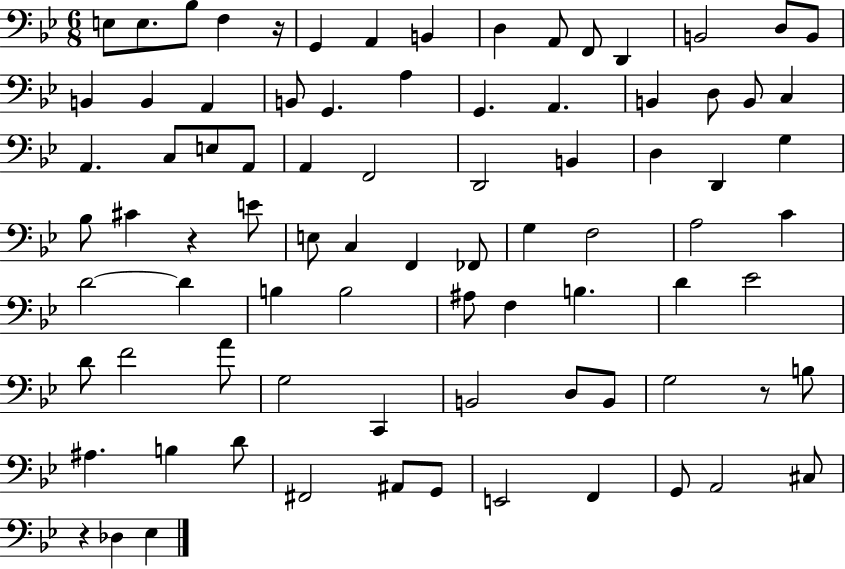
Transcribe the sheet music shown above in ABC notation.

X:1
T:
M:6/8
L:1/8
K:Bb clef=bass
=E, =E,3/2 B, F,2 z/2 | G,,2 A,,2 =B,,2 | D,2 A,, F,, D,,2 | =B,,4 D, =B,, |
=B,,2 =B,,2 A,,2 | =B,, G,,3 A,2 | G,,3 A,,3 | =B,,2 D, =B,, C,2 |
A,,3 C, =E, A,, | A,,2 F,,4 | D,,4 =B,,2 | D,2 D,,2 G,2 |
B, ^C2 z2 =E | =E, C,2 F,,2 _F,, | G,2 F,4 | A,4 C2 |
D4- D2 | =B,2 =B,4 | ^A, F,2 =B,3 | D2 E4 |
D F4 A | G,4 C,,2 | =B,,4 D, =B,, | G,4 z =B, |
^A,3 =B,2 D | ^F,,4 ^A,, G,, | =E,,4 F,,2 | G,, A,,4 ^C, |
z2 _D,2 E,2 |]